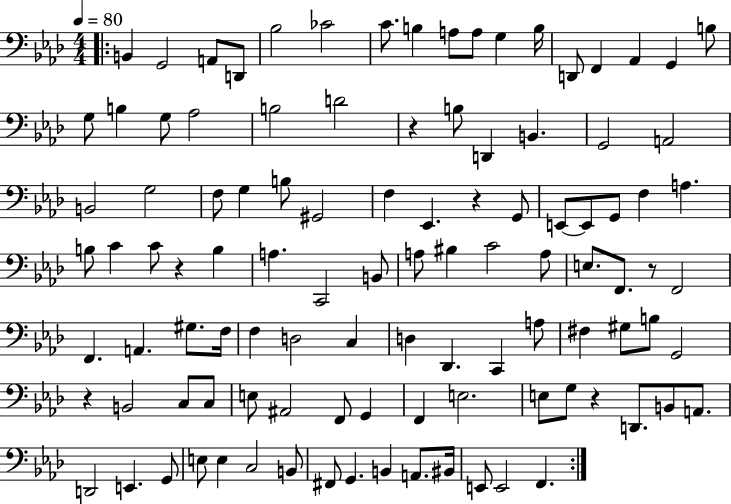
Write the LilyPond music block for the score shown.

{
  \clef bass
  \numericTimeSignature
  \time 4/4
  \key aes \major
  \tempo 4 = 80
  \repeat volta 2 { \bar ".|:" b,4 g,2 a,8 d,8 | bes2 ces'2 | c'8. b4 a8 a8 g4 b16 | d,8 f,4 aes,4 g,4 b8 | \break g8 b4 g8 aes2 | b2 d'2 | r4 b8 d,4 b,4. | g,2 a,2 | \break b,2 g2 | f8 g4 b8 gis,2 | f4 ees,4. r4 g,8 | e,8~ e,8 g,8 f4 a4. | \break b8 c'4 c'8 r4 b4 | a4. c,2 b,8 | a8 bis4 c'2 a8 | e8. f,8. r8 f,2 | \break f,4. a,4. gis8. f16 | f4 d2 c4 | d4 des,4. c,4 a8 | fis4 gis8 b8 g,2 | \break r4 b,2 c8 c8 | e8 ais,2 f,8 g,4 | f,4 e2. | e8 g8 r4 d,8. b,8 a,8. | \break d,2 e,4. g,8 | e8 e4 c2 b,8 | fis,8 g,4. b,4 a,8. bis,16 | e,8 e,2 f,4. | \break }
}